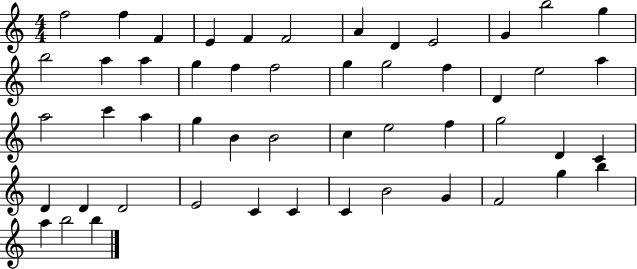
{
  \clef treble
  \numericTimeSignature
  \time 4/4
  \key c \major
  f''2 f''4 f'4 | e'4 f'4 f'2 | a'4 d'4 e'2 | g'4 b''2 g''4 | \break b''2 a''4 a''4 | g''4 f''4 f''2 | g''4 g''2 f''4 | d'4 e''2 a''4 | \break a''2 c'''4 a''4 | g''4 b'4 b'2 | c''4 e''2 f''4 | g''2 d'4 c'4 | \break d'4 d'4 d'2 | e'2 c'4 c'4 | c'4 b'2 g'4 | f'2 g''4 b''4 | \break a''4 b''2 b''4 | \bar "|."
}